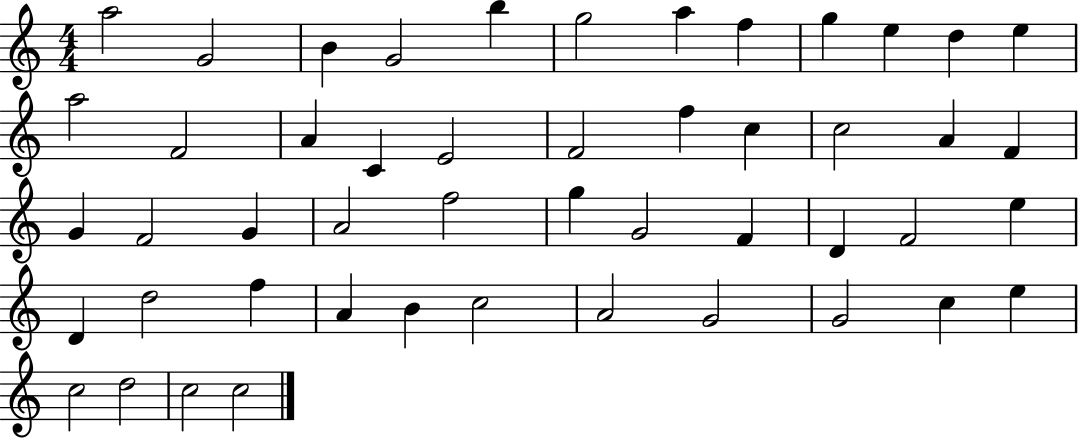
X:1
T:
M:4/4
L:1/8
K:C
a4 G4 | B2 G4 b2 | g4 a2 f2 | g2 e2 d2 e2 |
a4 F4 | A2 C2 E4 | F4 f2 c2 | c4 A2 F2 |
G2 F4 G2 | A4 f4 | g2 G4 F2 | D2 F4 e2 |
D2 d4 f2 | A2 B2 c4 | A4 G4 | G4 c2 e2 |
c4 d4 | c4 c4 |]